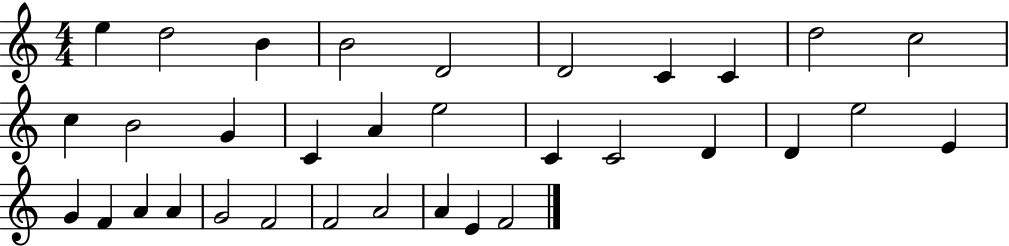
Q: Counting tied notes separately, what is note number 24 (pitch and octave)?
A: F4